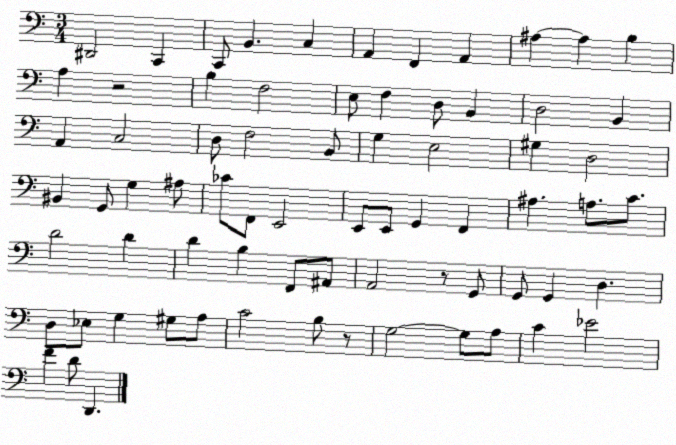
X:1
T:
M:3/4
L:1/8
K:C clef=bass
^D,,4 C,,2 | C,, B,,3 C,2 | A,,2 F,,2 A,,2 | ^A,2- ^A,2 B,2 |
A,2 z4 | B,2 F,4 | E, F,2 D, B,,2 | D,4 B,,2 |
A,,2 C,4 | D, F,4 B,, | G,2 E,4 | ^G,2 D,4 |
^B,,2 G,, G,2 ^A, | _C F,, E,,4 | E,, E,, G,,2 F,,2 | ^A,3 =A,3/2 C3/2 |
D4 D2 | D2 B,2 F,, ^A,, | A,,4 z G,, | G,, G,,2 D,3 |
D, _E, G,2 ^G, A, | C4 B, z | G,4- G, A, | C2 _E4 |
F2 D D,,3 |]